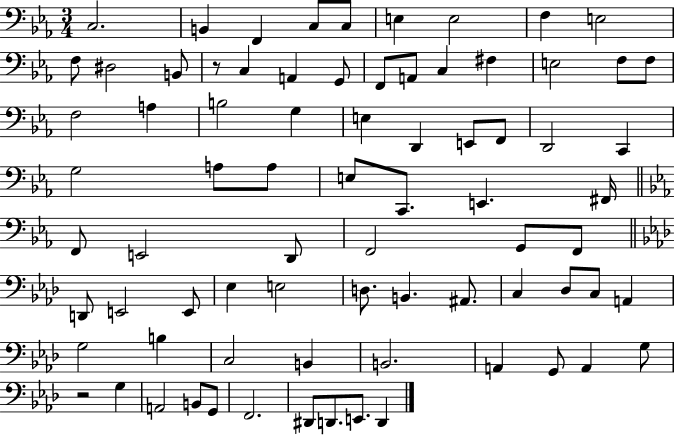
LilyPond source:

{
  \clef bass
  \numericTimeSignature
  \time 3/4
  \key ees \major
  c2. | b,4 f,4 c8 c8 | e4 e2 | f4 e2 | \break f8 dis2 b,8 | r8 c4 a,4 g,8 | f,8 a,8 c4 fis4 | e2 f8 f8 | \break f2 a4 | b2 g4 | e4 d,4 e,8 f,8 | d,2 c,4 | \break g2 a8 a8 | e8 c,8. e,4. fis,16 | \bar "||" \break \key ees \major f,8 e,2 d,8 | f,2 g,8 f,8 | \bar "||" \break \key aes \major d,8 e,2 e,8 | ees4 e2 | d8. b,4. ais,8. | c4 des8 c8 a,4 | \break g2 b4 | c2 b,4 | b,2. | a,4 g,8 a,4 g8 | \break r2 g4 | a,2 b,8 g,8 | f,2. | dis,8 d,8. e,8. d,4 | \break \bar "|."
}